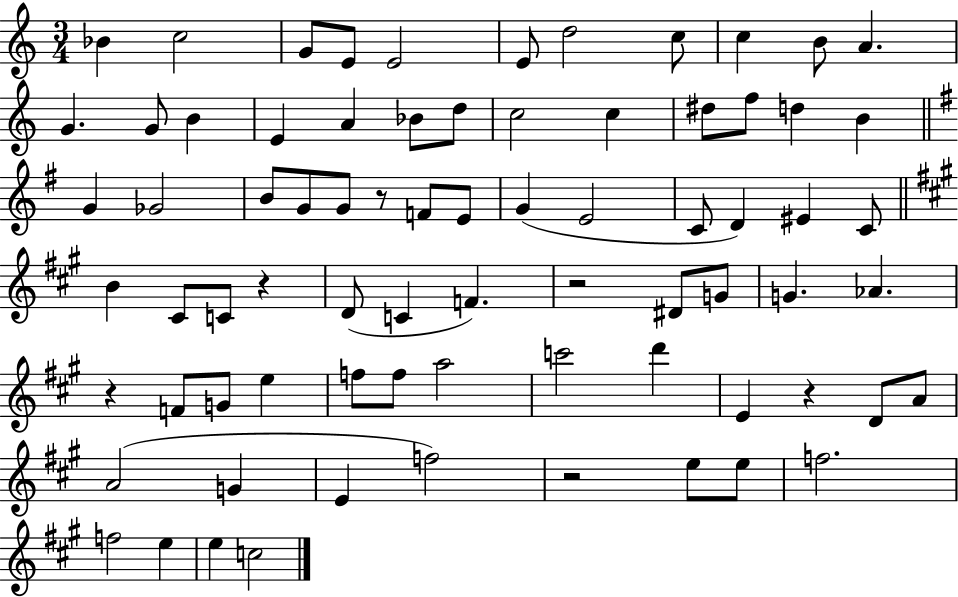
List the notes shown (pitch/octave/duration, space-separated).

Bb4/q C5/h G4/e E4/e E4/h E4/e D5/h C5/e C5/q B4/e A4/q. G4/q. G4/e B4/q E4/q A4/q Bb4/e D5/e C5/h C5/q D#5/e F5/e D5/q B4/q G4/q Gb4/h B4/e G4/e G4/e R/e F4/e E4/e G4/q E4/h C4/e D4/q E#4/q C4/e B4/q C#4/e C4/e R/q D4/e C4/q F4/q. R/h D#4/e G4/e G4/q. Ab4/q. R/q F4/e G4/e E5/q F5/e F5/e A5/h C6/h D6/q E4/q R/q D4/e A4/e A4/h G4/q E4/q F5/h R/h E5/e E5/e F5/h. F5/h E5/q E5/q C5/h